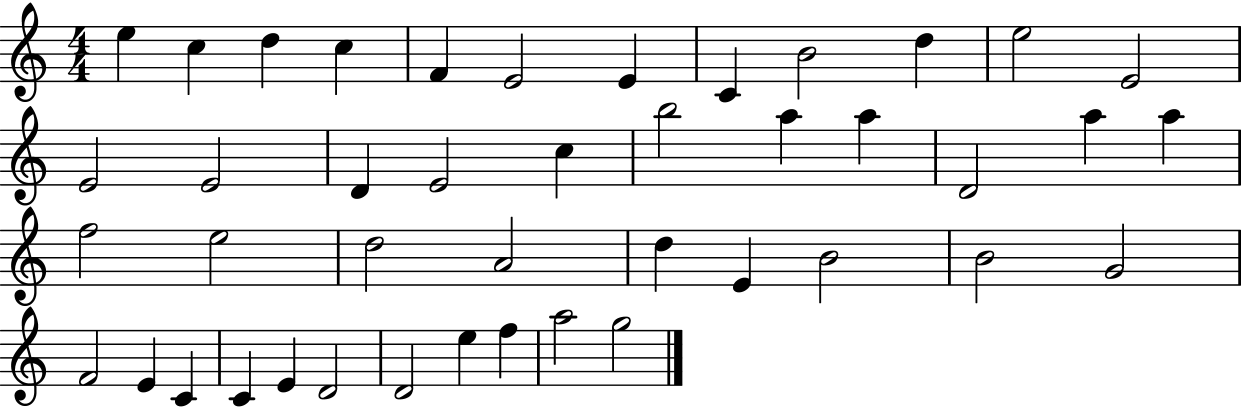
{
  \clef treble
  \numericTimeSignature
  \time 4/4
  \key c \major
  e''4 c''4 d''4 c''4 | f'4 e'2 e'4 | c'4 b'2 d''4 | e''2 e'2 | \break e'2 e'2 | d'4 e'2 c''4 | b''2 a''4 a''4 | d'2 a''4 a''4 | \break f''2 e''2 | d''2 a'2 | d''4 e'4 b'2 | b'2 g'2 | \break f'2 e'4 c'4 | c'4 e'4 d'2 | d'2 e''4 f''4 | a''2 g''2 | \break \bar "|."
}